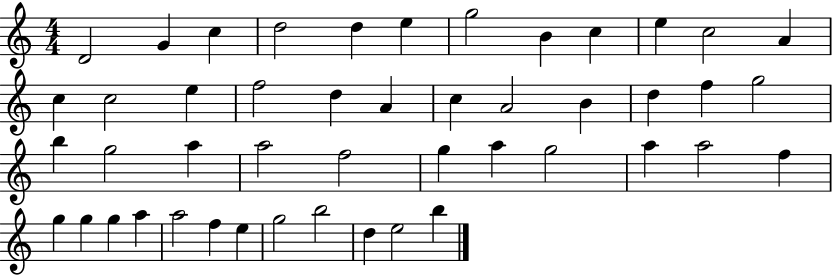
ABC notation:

X:1
T:
M:4/4
L:1/8
K:C
D4 G2 c2 | d4 d2 e2 | g4 B2 c2 | e2 c4 A2 |
c2 c4 e2 | f4 d2 A2 | c2 A4 B2 | d2 f2 g4 |
b2 g4 a2 | a4 f4 | g2 a2 g4 | a2 a4 f2 |
g2 g2 g2 a2 | a4 f2 e2 | g4 b4 | d2 e4 b2 |]